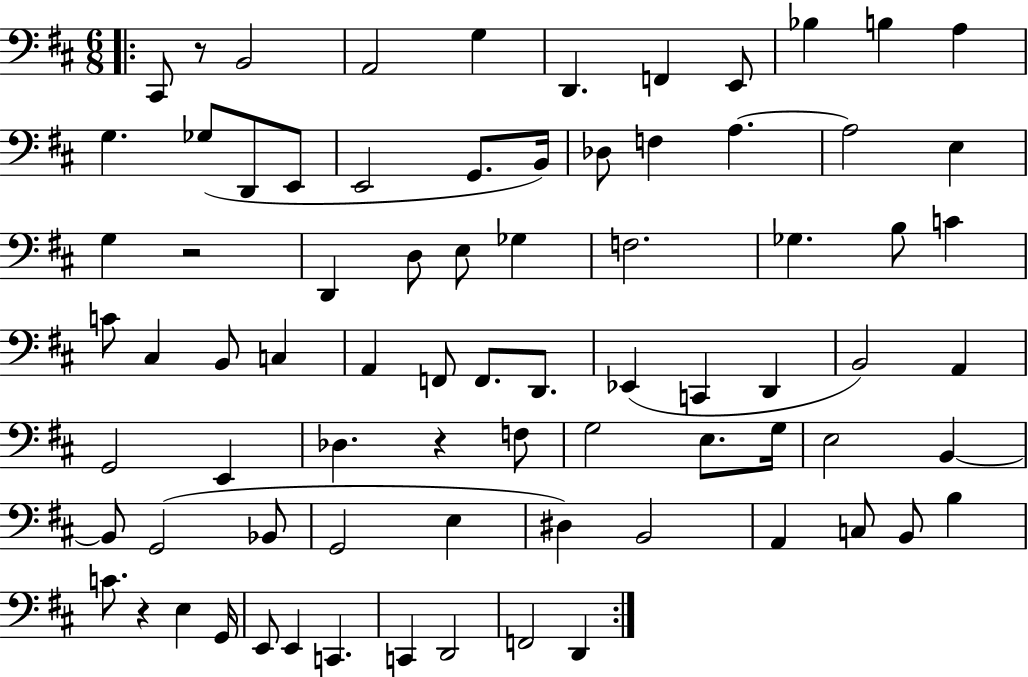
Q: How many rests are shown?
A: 4